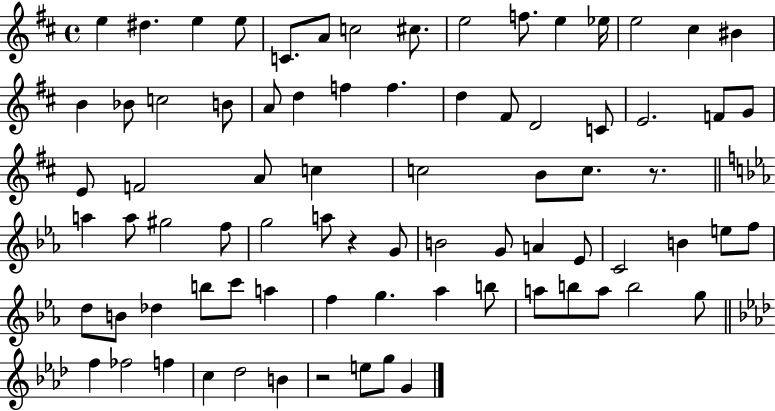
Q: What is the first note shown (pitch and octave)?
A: E5